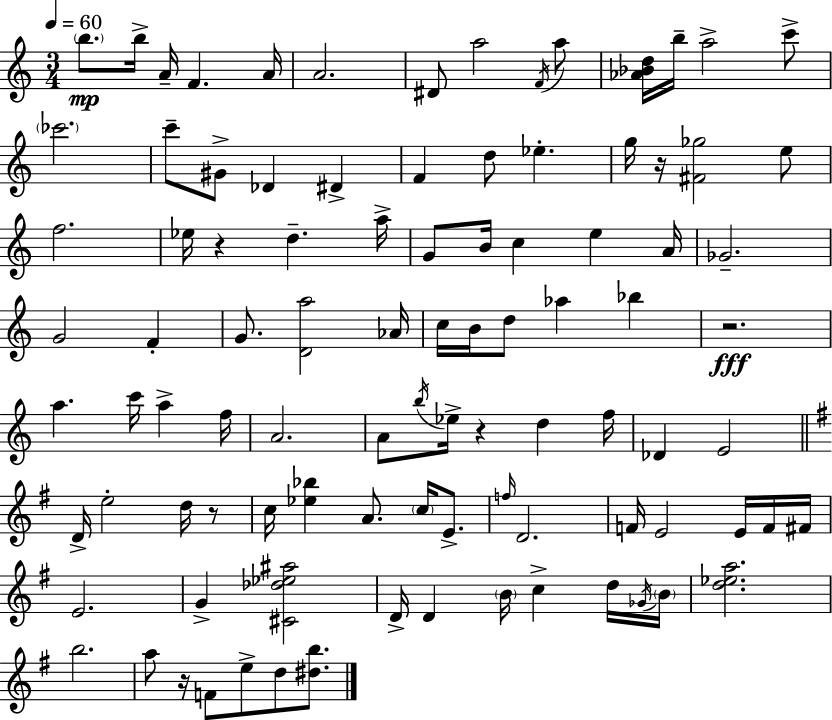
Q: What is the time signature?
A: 3/4